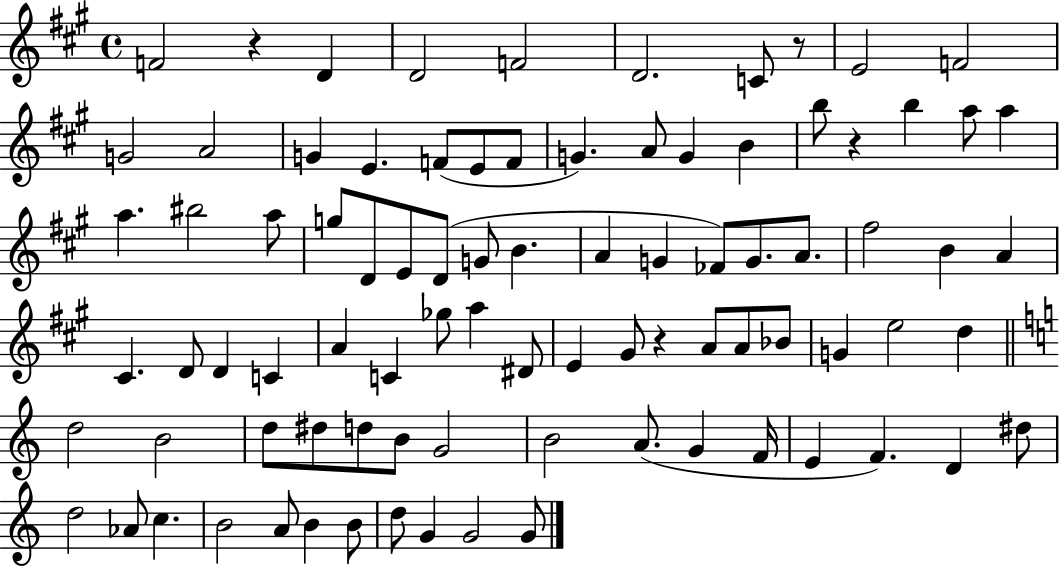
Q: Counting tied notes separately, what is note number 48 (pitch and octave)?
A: A5